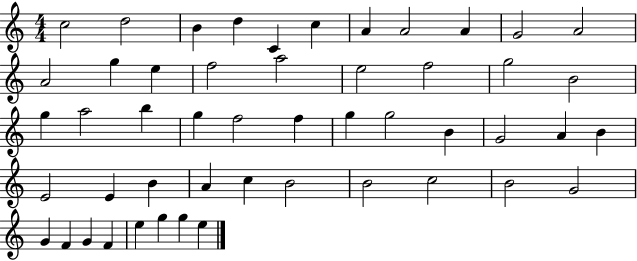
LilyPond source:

{
  \clef treble
  \numericTimeSignature
  \time 4/4
  \key c \major
  c''2 d''2 | b'4 d''4 c'4 c''4 | a'4 a'2 a'4 | g'2 a'2 | \break a'2 g''4 e''4 | f''2 a''2 | e''2 f''2 | g''2 b'2 | \break g''4 a''2 b''4 | g''4 f''2 f''4 | g''4 g''2 b'4 | g'2 a'4 b'4 | \break e'2 e'4 b'4 | a'4 c''4 b'2 | b'2 c''2 | b'2 g'2 | \break g'4 f'4 g'4 f'4 | e''4 g''4 g''4 e''4 | \bar "|."
}